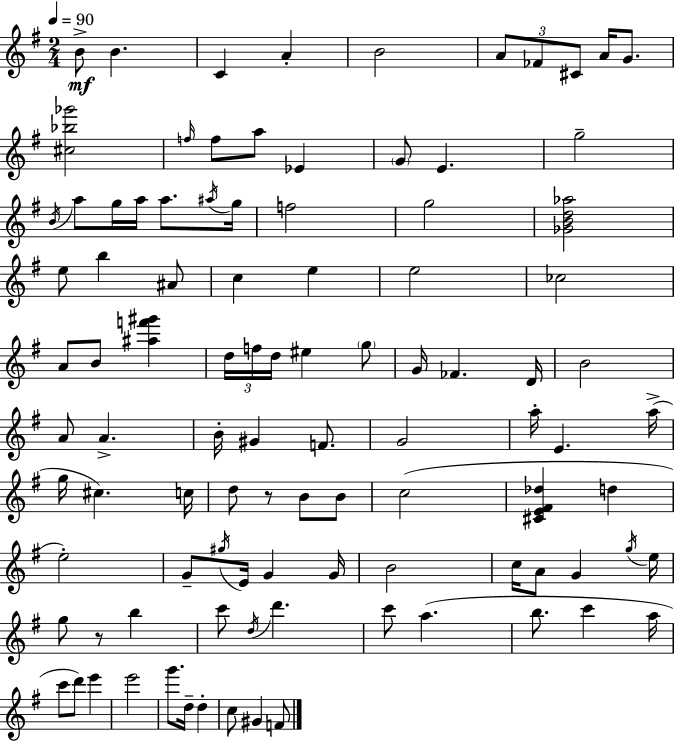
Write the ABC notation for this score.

X:1
T:
M:2/4
L:1/8
Q:1/4=90
K:Em
!mf!!accent!B B3 | C2 .A2 | B4 | (3A _F ^C A/2 G3/2 |
[^c_b_g']4 | {=f/2} =f a _E2 | G E3 | !tenuto!g4 |
{/B/2} a g/2 a/2 a3/2 {/^a/2} g/2 | =f4 | g4 | [_GBd_a]4 |
e b2 ^A | c2 e2 | e4 | _c4 |
A B [^a=f'^g']2 | (3d/2 =f/2 d/2 ^e2 g | G/2 _F3 D/2 | B4 |
A !accent!A3 | .B/2 ^G2 =F3/2 | G4 | .a/2 E3 (!accent!a/2 |
g/2 ^c3) =c/2 | d z B B | (c4 | [^CEF_d]2 =d2 |
.e4) | !tenuto!G {/^g/2} E/2 =G2 =G/2 | B4 | c/2 A G2 {/g/2} e/2 |
g z b2 | c' {/d/2} d'3 | c' (a3 | b3/2 c'2 a/2 |
c' d') e'2 | e'4 | g'3/2 !tenuto!d/2 .d2 | c ^G2 =F |]